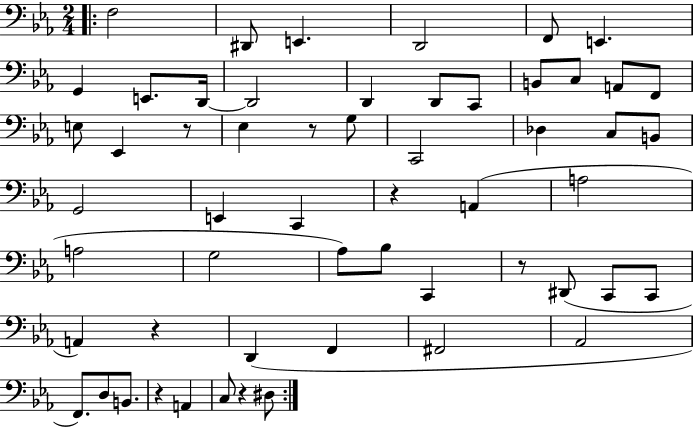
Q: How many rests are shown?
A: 7